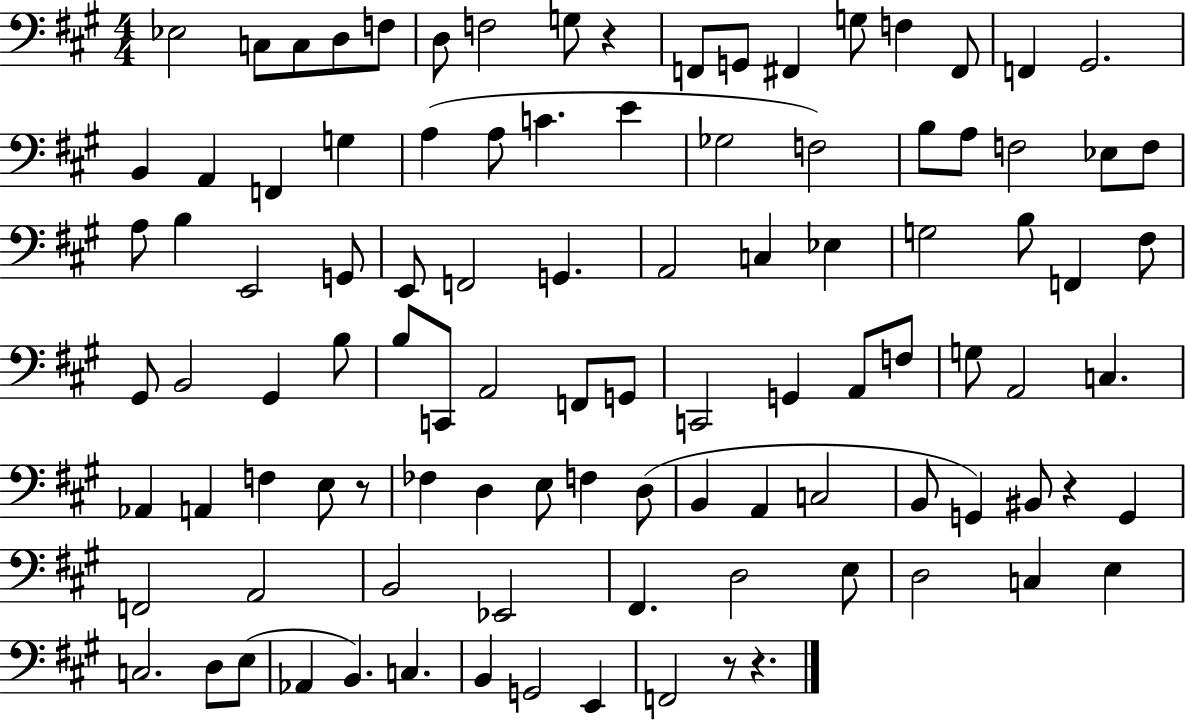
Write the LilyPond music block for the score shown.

{
  \clef bass
  \numericTimeSignature
  \time 4/4
  \key a \major
  ees2 c8 c8 d8 f8 | d8 f2 g8 r4 | f,8 g,8 fis,4 g8 f4 fis,8 | f,4 gis,2. | \break b,4 a,4 f,4 g4 | a4( a8 c'4. e'4 | ges2 f2) | b8 a8 f2 ees8 f8 | \break a8 b4 e,2 g,8 | e,8 f,2 g,4. | a,2 c4 ees4 | g2 b8 f,4 fis8 | \break gis,8 b,2 gis,4 b8 | b8 c,8 a,2 f,8 g,8 | c,2 g,4 a,8 f8 | g8 a,2 c4. | \break aes,4 a,4 f4 e8 r8 | fes4 d4 e8 f4 d8( | b,4 a,4 c2 | b,8 g,4) bis,8 r4 g,4 | \break f,2 a,2 | b,2 ees,2 | fis,4. d2 e8 | d2 c4 e4 | \break c2. d8 e8( | aes,4 b,4.) c4. | b,4 g,2 e,4 | f,2 r8 r4. | \break \bar "|."
}